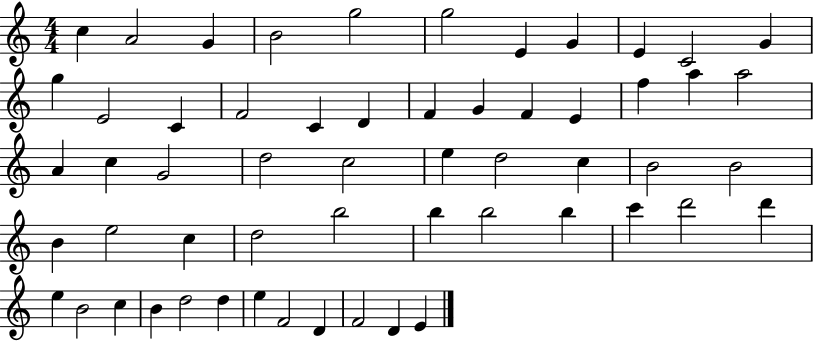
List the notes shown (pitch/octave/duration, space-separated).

C5/q A4/h G4/q B4/h G5/h G5/h E4/q G4/q E4/q C4/h G4/q G5/q E4/h C4/q F4/h C4/q D4/q F4/q G4/q F4/q E4/q F5/q A5/q A5/h A4/q C5/q G4/h D5/h C5/h E5/q D5/h C5/q B4/h B4/h B4/q E5/h C5/q D5/h B5/h B5/q B5/h B5/q C6/q D6/h D6/q E5/q B4/h C5/q B4/q D5/h D5/q E5/q F4/h D4/q F4/h D4/q E4/q